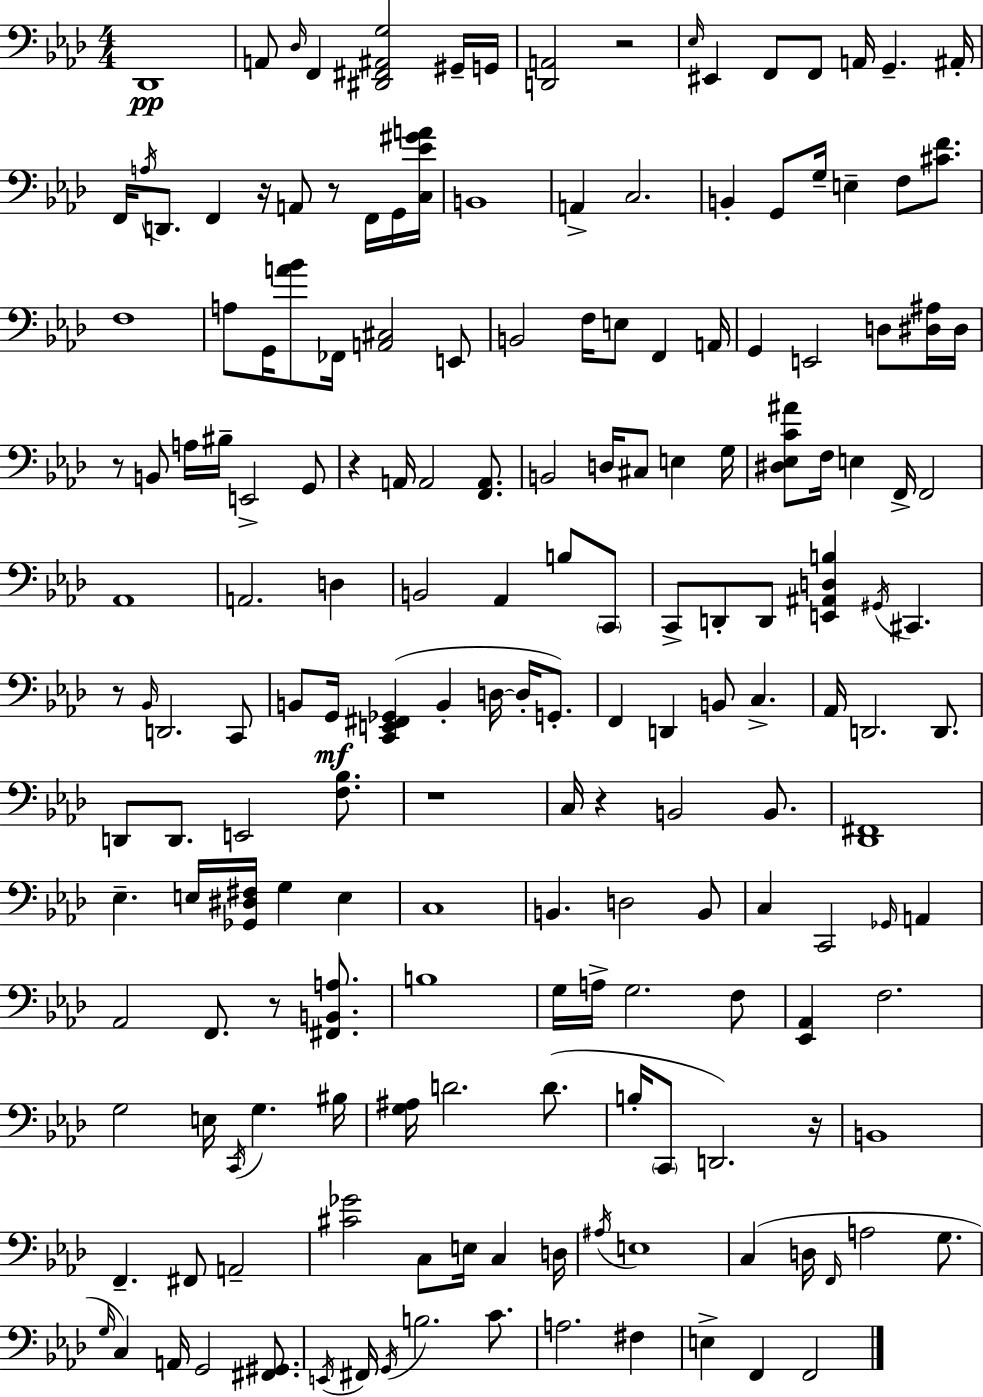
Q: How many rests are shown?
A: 10